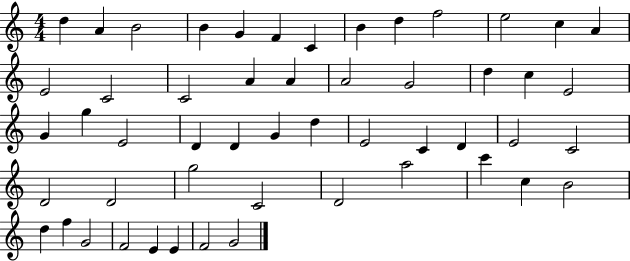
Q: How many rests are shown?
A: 0